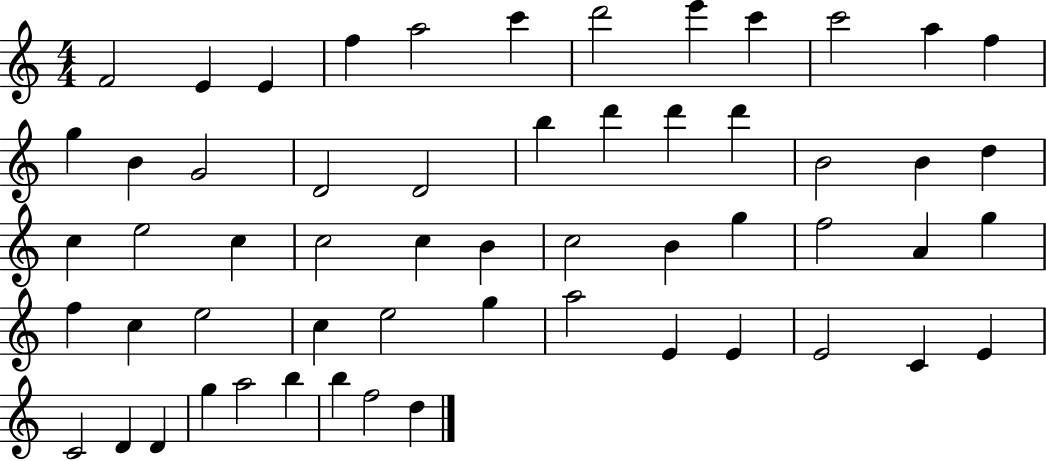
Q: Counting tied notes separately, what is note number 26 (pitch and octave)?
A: E5